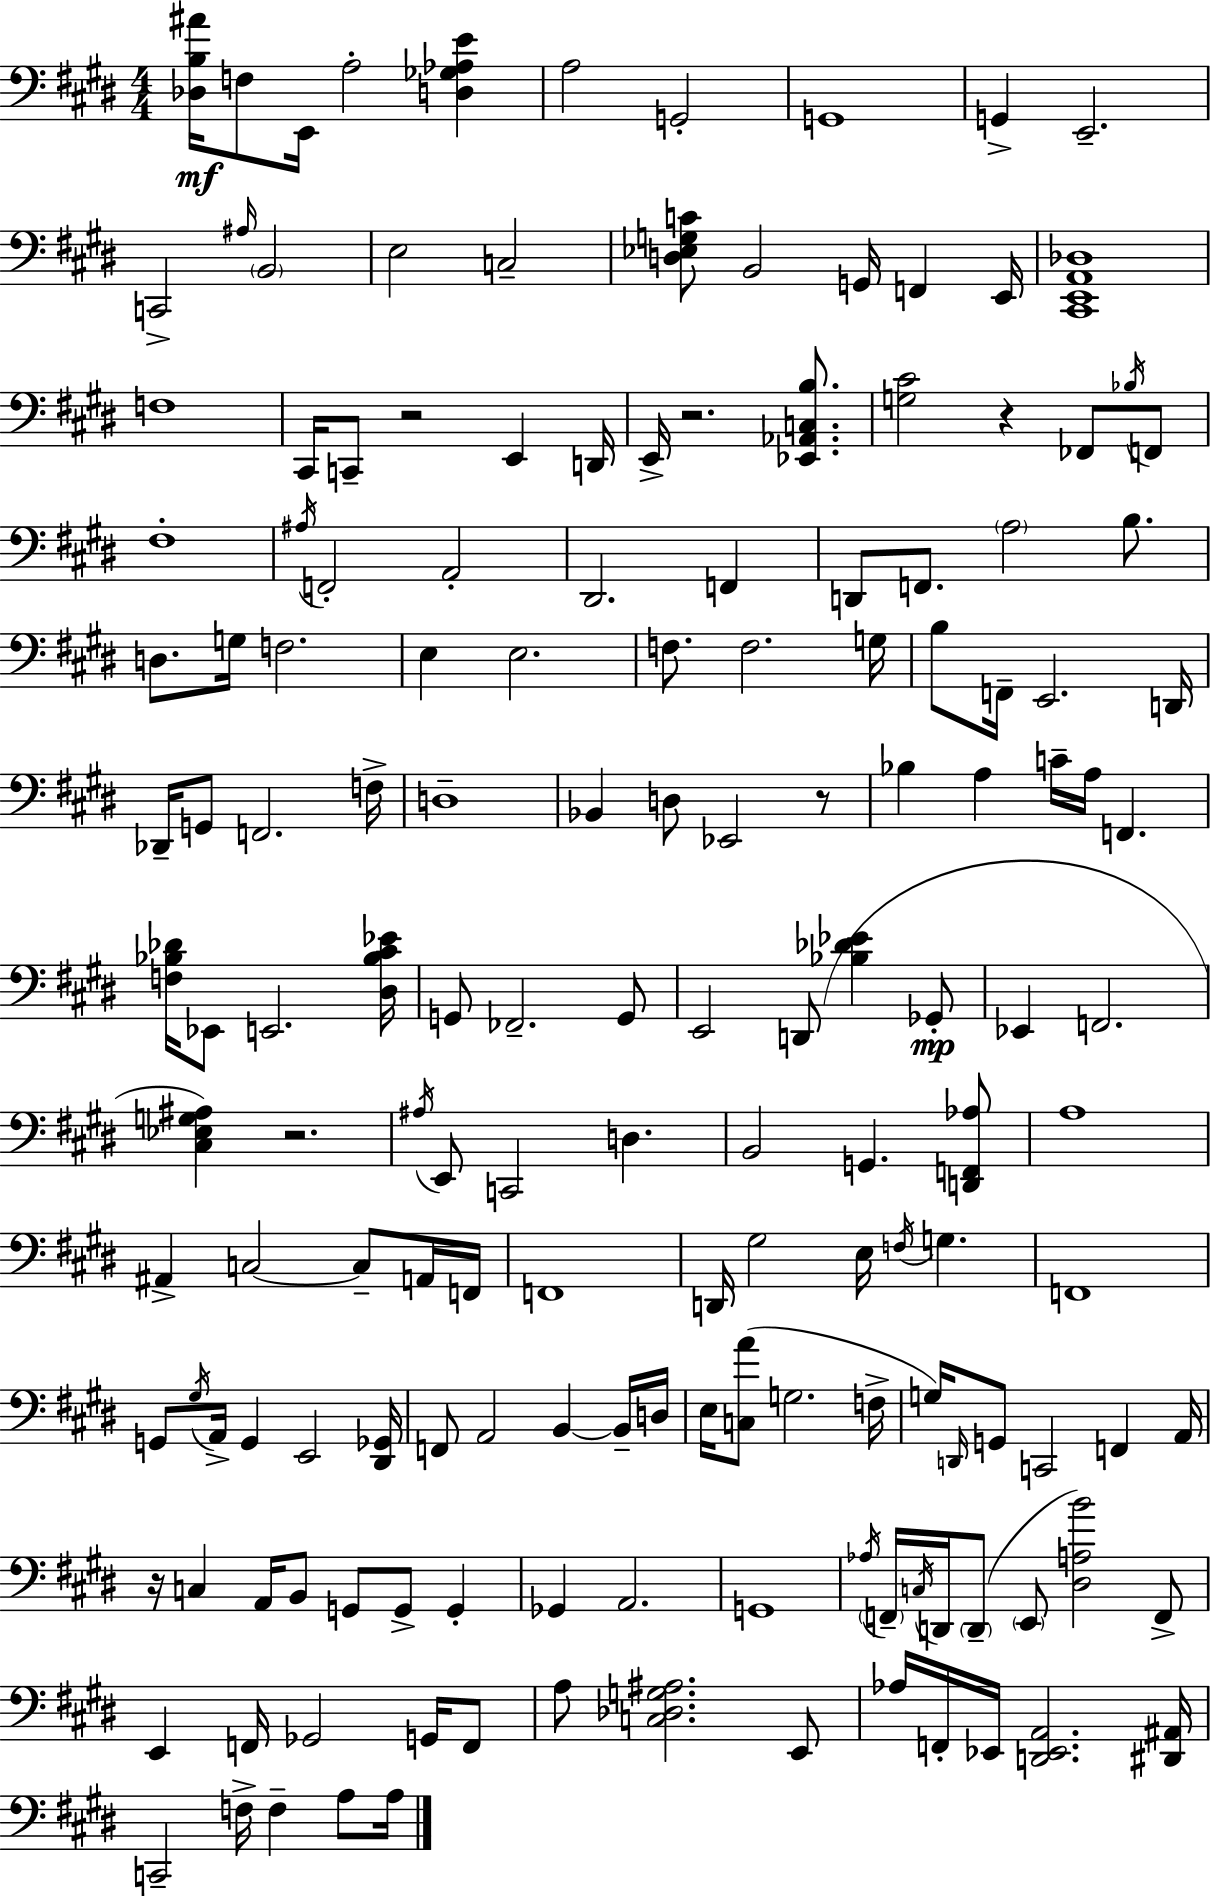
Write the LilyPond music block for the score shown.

{
  \clef bass
  \numericTimeSignature
  \time 4/4
  \key e \major
  <des b ais'>16\mf f8 e,16 a2-. <d ges aes e'>4 | a2 g,2-. | g,1 | g,4-> e,2.-- | \break c,2-> \grace { ais16 } \parenthesize b,2 | e2 c2-- | <d ees g c'>8 b,2 g,16 f,4 e,16 | <cis, e, a, des>1 | \break f1 | cis,16 c,8-- r2 e,4 d,16 | e,16-> r2. <ees, aes, c b>8. | <g cis'>2 r4 fes,8 \acciaccatura { bes16 } f,8 | \break fis1-. | \acciaccatura { ais16 } f,2-. a,2-. | dis,2. f,4 | d,8 f,8. \parenthesize a2 b8. | \break d8. g16 f2. | e4 e2. | f8. f2. g16 | b8 f,16-- e,2. d,16 | \break des,16-- g,8 f,2. f16-> | d1-- | bes,4 d8 ees,2 r8 | bes4 a4 c'16-- a16 f,4. | \break <f bes des'>16 ees,8 e,2. <dis bes cis' ees'>16 | g,8 fes,2.-- g,8 | e,2 d,8( <bes des' ees'>4 ges,8-.\mp | ees,4 f,2. | \break <cis ees g ais>4) r2. | \acciaccatura { ais16 } e,8 c,2 d4. | b,2 g,4. <d, f, aes>8 | a1 | \break ais,4-> c2~ c8-- a,16 f,16 | f,1 | d,16 gis2 e16 \acciaccatura { f16 } g4. | f,1 | \break g,8 \acciaccatura { gis16 } a,16-> g,4 e,2 <dis, ges,>16 | f,8 a,2 b,4~ b,16-- d16 | e16 <c a'>8( g2. f16-> | g16) \grace { d,16 } g,8 c,2 f,4 a,16 | \break r16 c4 a,16 b,8 g,8 g,8-> g,4-. | ges,4 a,2. | g,1 | \acciaccatura { aes16 } \parenthesize f,16-- \acciaccatura { c16 } d,16 \parenthesize d,8--( \parenthesize e,8 <dis a b'>2) f,8-> | \break e,4 f,16 ges,2 g,16 f,8 | a8 <c des g ais>2. e,8 | aes16 f,16-. ees,16 <d, ees, a,>2. <dis, ais,>16 | c,2-- f16-> f4-- a8 a16 | \break \bar "|."
}